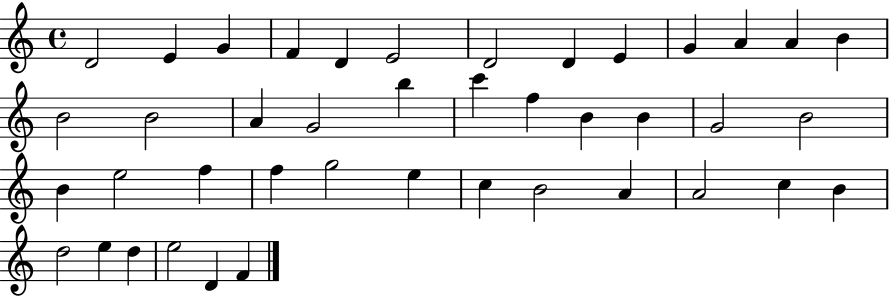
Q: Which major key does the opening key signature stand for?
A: C major